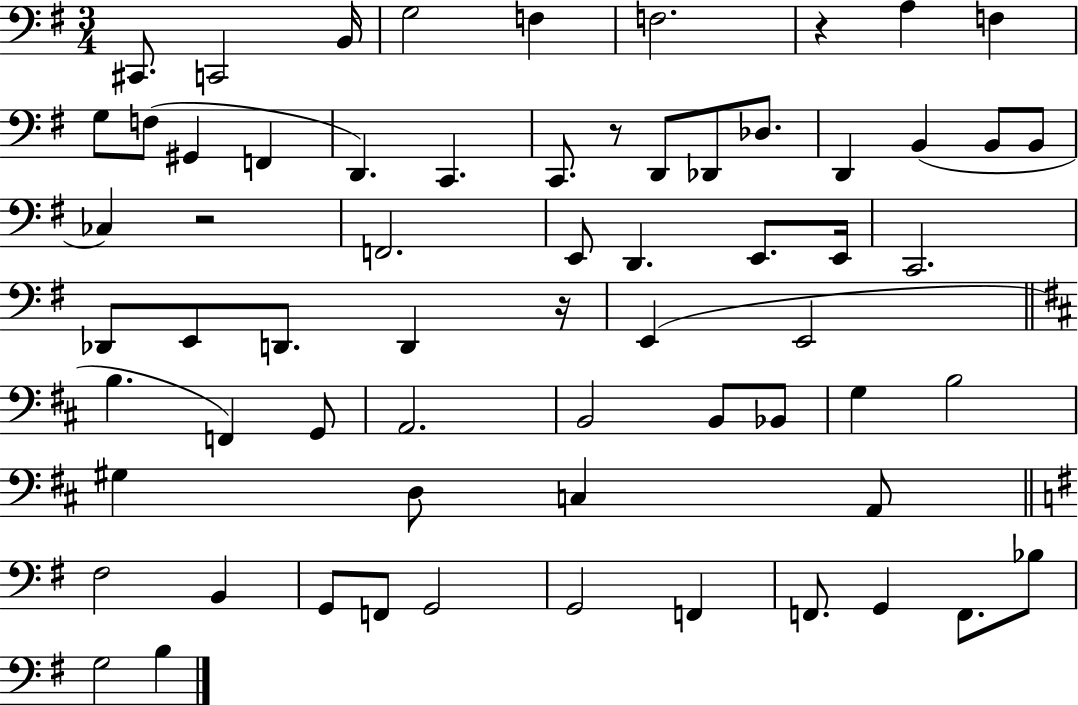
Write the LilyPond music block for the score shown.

{
  \clef bass
  \numericTimeSignature
  \time 3/4
  \key g \major
  cis,8. c,2 b,16 | g2 f4 | f2. | r4 a4 f4 | \break g8 f8( gis,4 f,4 | d,4.) c,4. | c,8. r8 d,8 des,8 des8. | d,4 b,4( b,8 b,8 | \break ces4) r2 | f,2. | e,8 d,4. e,8. e,16 | c,2. | \break des,8 e,8 d,8. d,4 r16 | e,4( e,2 | \bar "||" \break \key b \minor b4. f,4) g,8 | a,2. | b,2 b,8 bes,8 | g4 b2 | \break gis4 d8 c4 a,8 | \bar "||" \break \key g \major fis2 b,4 | g,8 f,8 g,2 | g,2 f,4 | f,8. g,4 f,8. bes8 | \break g2 b4 | \bar "|."
}